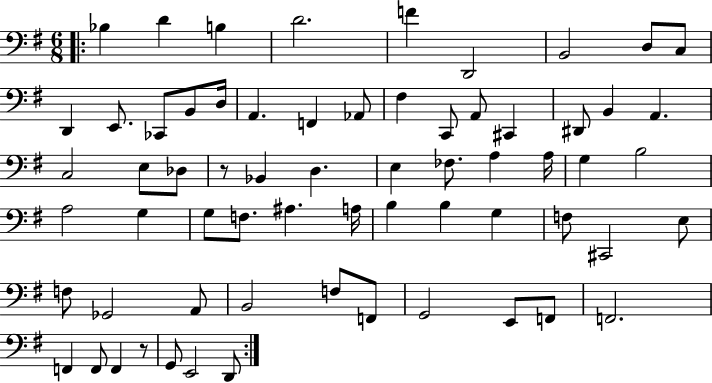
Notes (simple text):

Bb3/q D4/q B3/q D4/h. F4/q D2/h B2/h D3/e C3/e D2/q E2/e. Cb2/e B2/e D3/s A2/q. F2/q Ab2/e F#3/q C2/e A2/e C#2/q D#2/e B2/q A2/q. C3/h E3/e Db3/e R/e Bb2/q D3/q. E3/q Fb3/e. A3/q A3/s G3/q B3/h A3/h G3/q G3/e F3/e. A#3/q. A3/s B3/q B3/q G3/q F3/e C#2/h E3/e F3/e Gb2/h A2/e B2/h F3/e F2/e G2/h E2/e F2/e F2/h. F2/q F2/e F2/q R/e G2/e E2/h D2/e